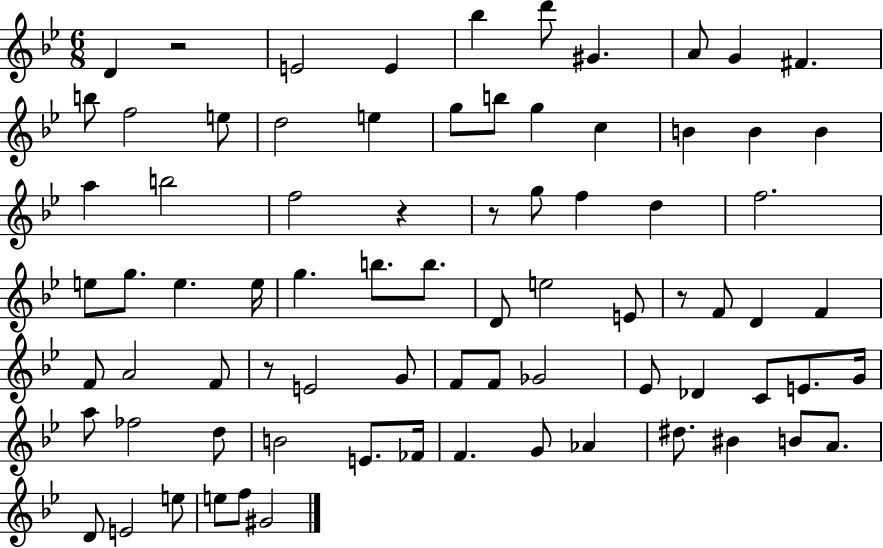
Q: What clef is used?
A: treble